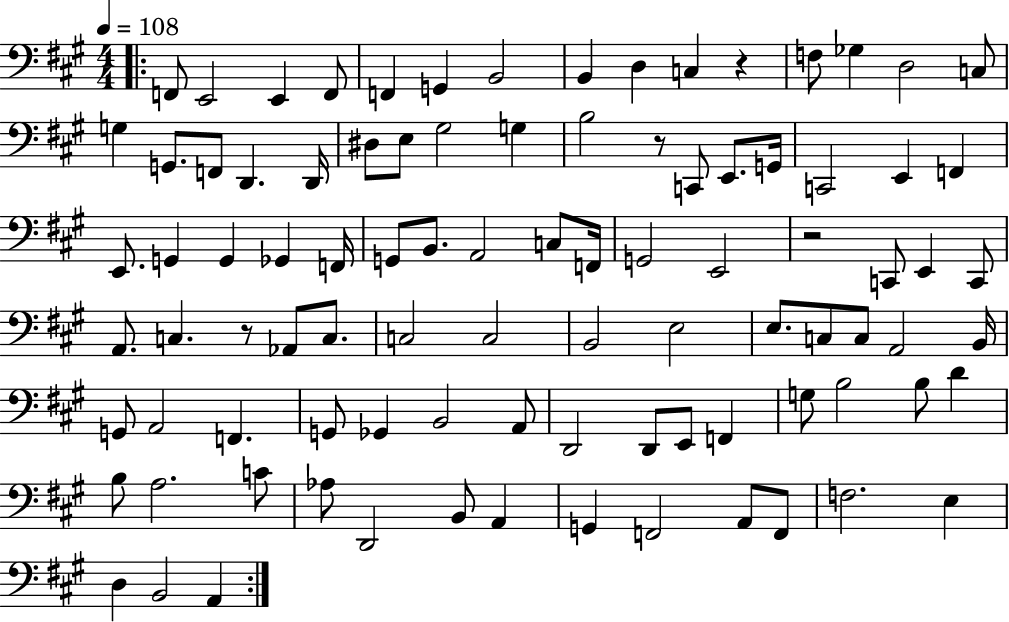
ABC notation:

X:1
T:
M:4/4
L:1/8
Q:1/4=108
K:A clef=bass
|: =F,, E,,4 E,,2 =F,, | =F,,2 =G,,2 B,,4 | B,,2 D,2 =C,2 z2 | =F, _G,2 D,4 =C, |
=G,2 =G,,3/2 =F,, D,,3 D,,/2 | ^D, E, G,4 =G,2 | B,4 z =C,, E,,3/2 =G,,/2 | =C,,4 E,,2 =F,,2 |
E,,3/2 =G,,2 =G,,2 _G,,2 =F,,/2 | =G,, B,,3/2 A,,4 =C, =F,,/2 | =G,,4 E,,4 | z4 =C,, E,,2 =C,, |
A,,3/2 =C,3 z _A,, =C,3/2 | =C,4 =C,4 | B,,4 E,4 | E,3/2 =C, =C, A,,4 B,,/2 |
=G,, A,,4 =F,,3 | =G,, _G,,2 B,,4 A,, | D,,4 D,, E,, =F,,2 | =G, B,4 B, D2 |
B, A,6 =C | _A, D,,4 B,, =A,,2 | =G,,2 =F,,4 A,, =F,, | =F,6 E,2 |
D,2 B,,4 A,,2 :|